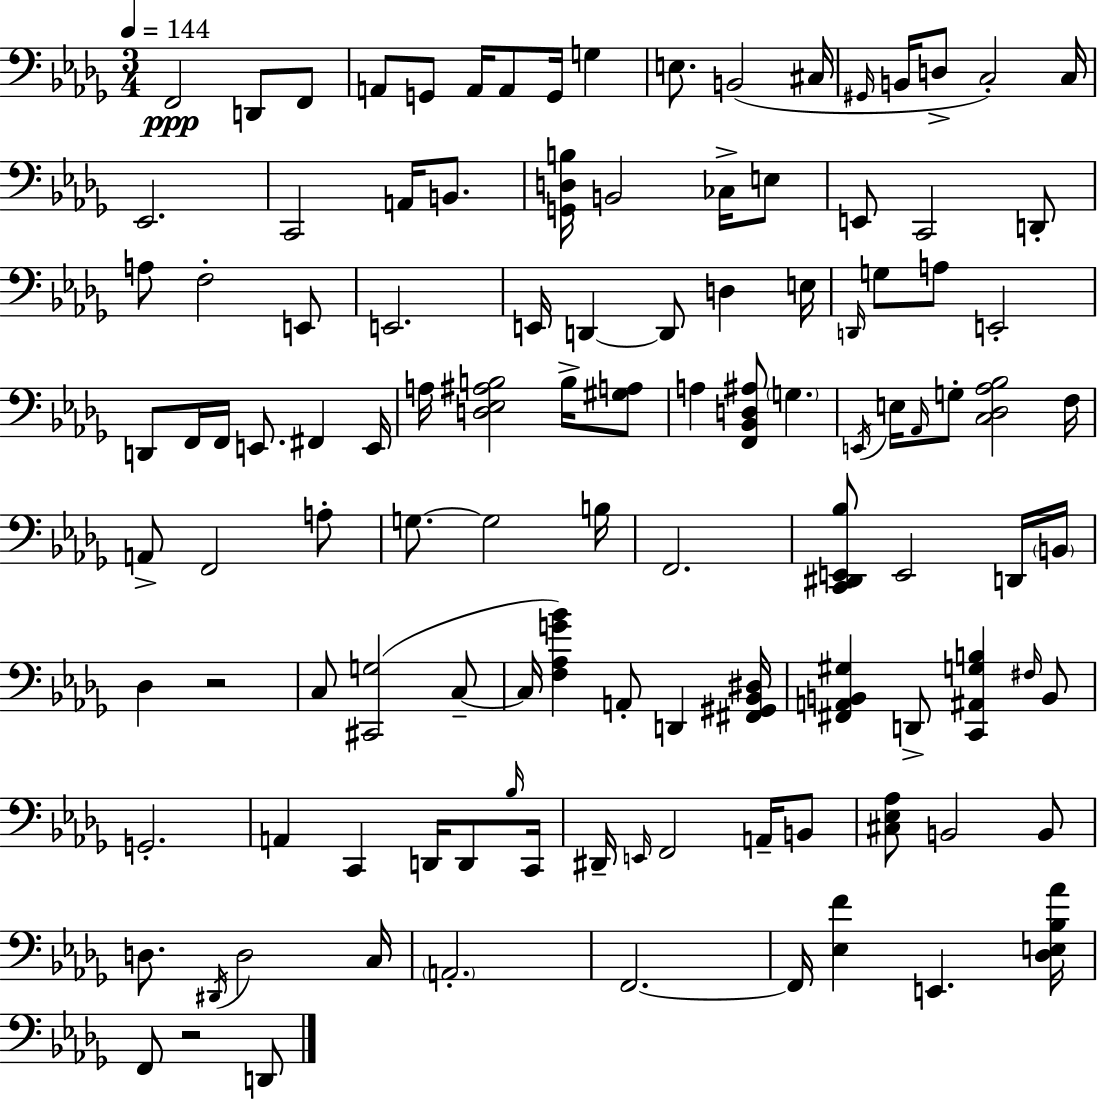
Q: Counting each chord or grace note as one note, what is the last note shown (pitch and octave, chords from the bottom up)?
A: D2